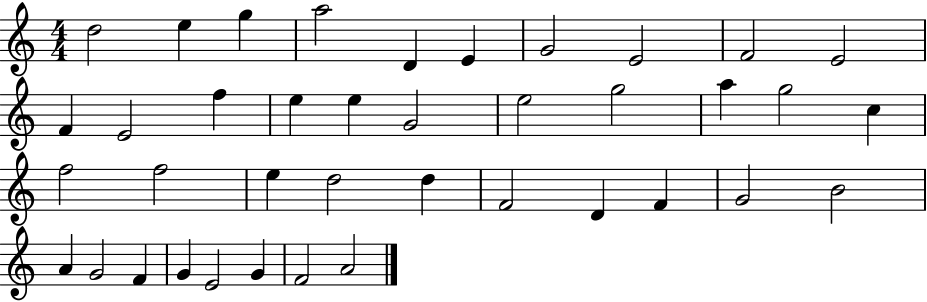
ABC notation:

X:1
T:
M:4/4
L:1/8
K:C
d4 e2 g2 | a4 D2 E2 | G4 E4 | F4 E4 |
F2 E4 f2 | e2 e2 G4 | e4 g4 | a2 g4 c2 |
f4 f4 | e2 d4 d2 | F4 D2 F2 | G4 B4 |
A2 G4 F2 | G2 E4 G2 | F4 A4 |]